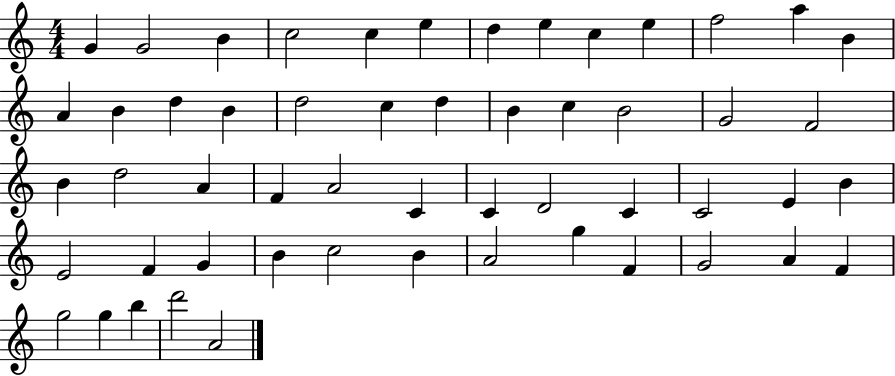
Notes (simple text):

G4/q G4/h B4/q C5/h C5/q E5/q D5/q E5/q C5/q E5/q F5/h A5/q B4/q A4/q B4/q D5/q B4/q D5/h C5/q D5/q B4/q C5/q B4/h G4/h F4/h B4/q D5/h A4/q F4/q A4/h C4/q C4/q D4/h C4/q C4/h E4/q B4/q E4/h F4/q G4/q B4/q C5/h B4/q A4/h G5/q F4/q G4/h A4/q F4/q G5/h G5/q B5/q D6/h A4/h